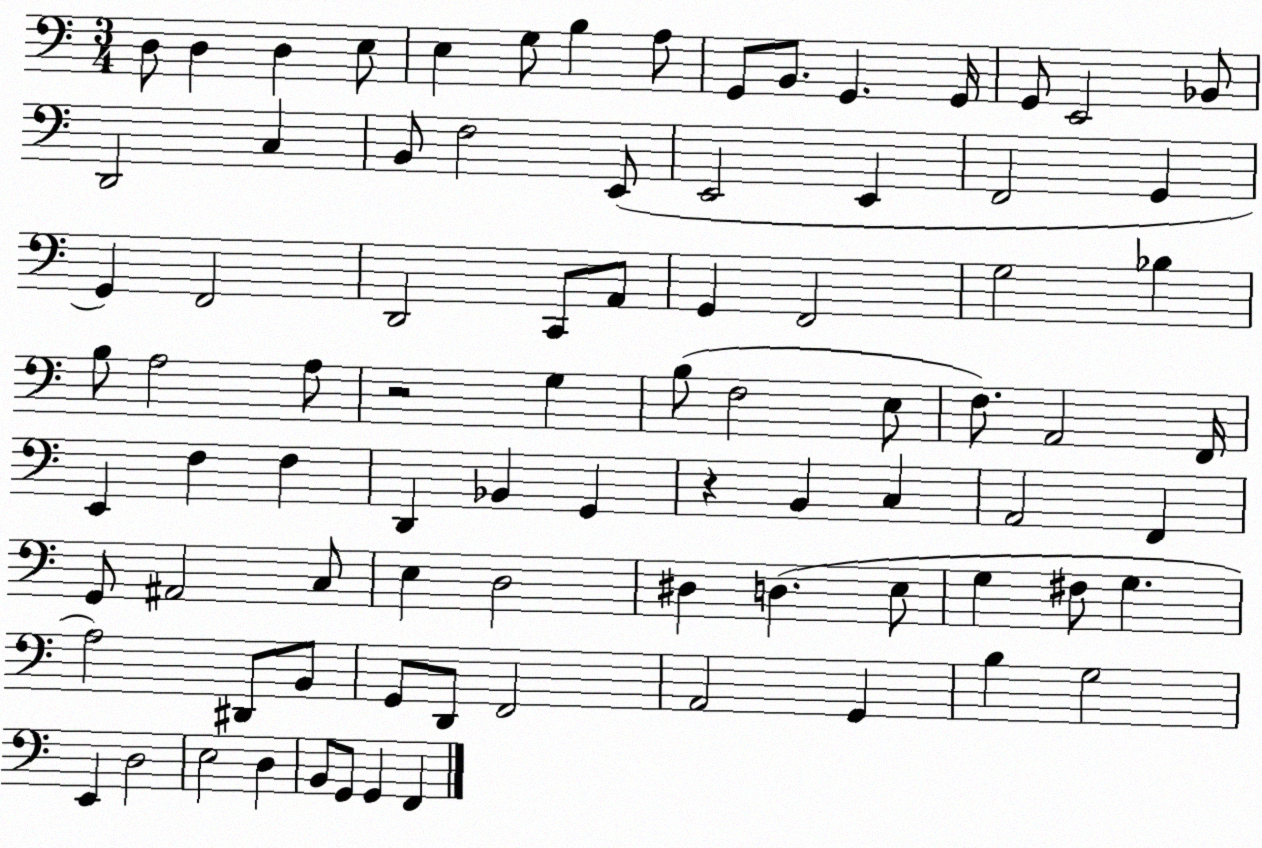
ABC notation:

X:1
T:
M:3/4
L:1/8
K:C clef=bass
D, D,2 D,2 E, | E,2 G, B,2 A, | G,, B,,3/2 G,,3 G,,/2 | G,, E,,4 _B,, |
D,,4 C,2 | B,, F,4 (E,, | E,,4 E,,2 | F,,4 G,,2 |
G,,2) F,,4 | D,,4 C,, A,, | G,,2 F,,4 | G,4 _B,2 |
B, A,4 A, | z4 G,2 | (B, F,4 E, | F,3/2) A,,4 F,,/2 |
E,,2 F,2 F,2 | D,,2 _B,,2 G,,2 | z2 B,,2 C,2 | A,,4 F,,2 |
G,, ^A,,4 C, | E,2 D,4 | ^D,2 (=D,3 E, | G,2 ^F, G,3 |
A,4) ^D,, B,, | G,, D,, F,,4 | A,,4 G,,2 | B,2 G,4 |
E,,2 D,4 | E,4 D,2 | B,, G,, G,,2 F,,2 |]